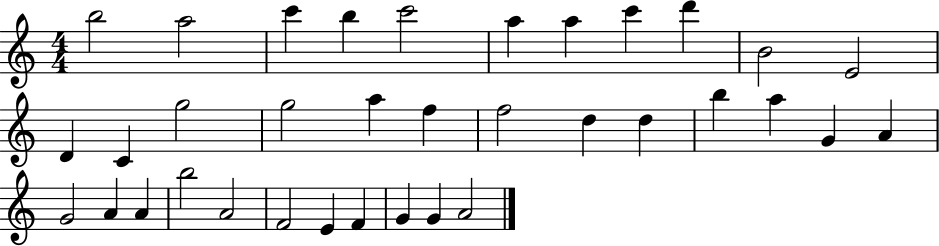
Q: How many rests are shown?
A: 0